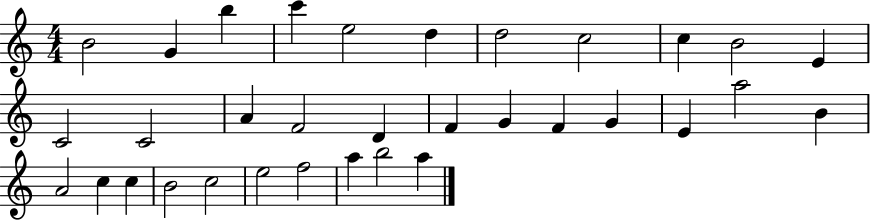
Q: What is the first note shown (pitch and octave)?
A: B4